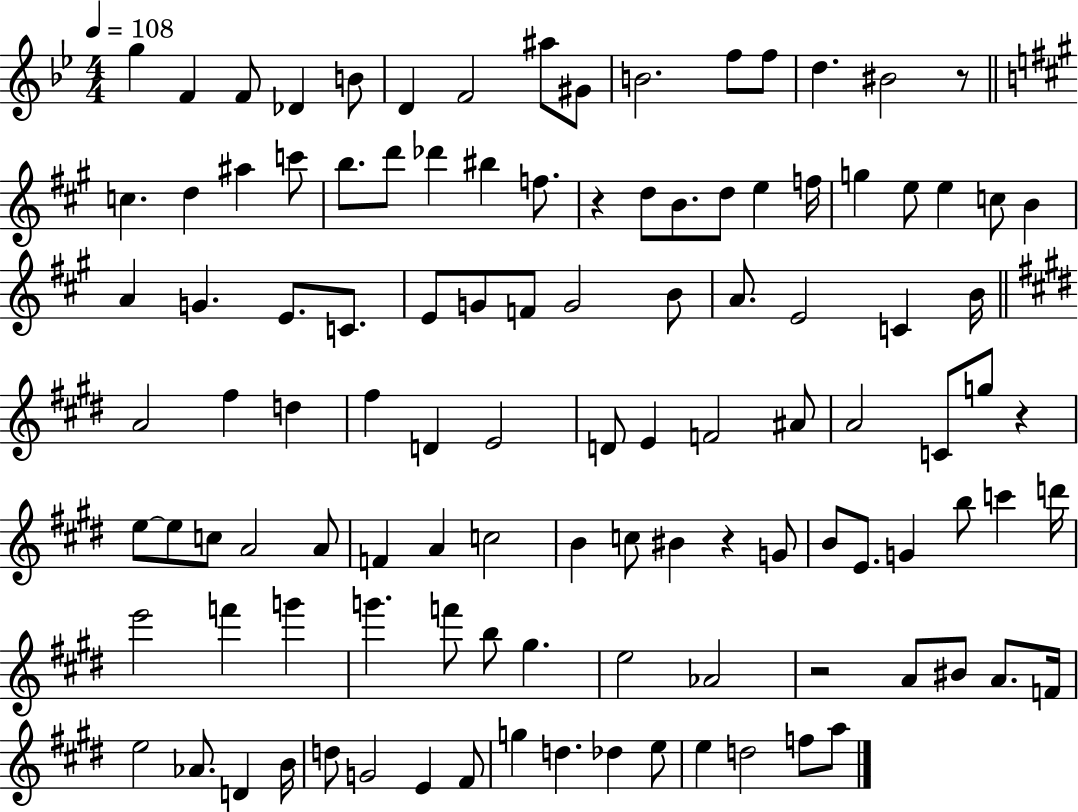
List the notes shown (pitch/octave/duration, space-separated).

G5/q F4/q F4/e Db4/q B4/e D4/q F4/h A#5/e G#4/e B4/h. F5/e F5/e D5/q. B#4/h R/e C5/q. D5/q A#5/q C6/e B5/e. D6/e Db6/q B#5/q F5/e. R/q D5/e B4/e. D5/e E5/q F5/s G5/q E5/e E5/q C5/e B4/q A4/q G4/q. E4/e. C4/e. E4/e G4/e F4/e G4/h B4/e A4/e. E4/h C4/q B4/s A4/h F#5/q D5/q F#5/q D4/q E4/h D4/e E4/q F4/h A#4/e A4/h C4/e G5/e R/q E5/e E5/e C5/e A4/h A4/e F4/q A4/q C5/h B4/q C5/e B#4/q R/q G4/e B4/e E4/e. G4/q B5/e C6/q D6/s E6/h F6/q G6/q G6/q. F6/e B5/e G#5/q. E5/h Ab4/h R/h A4/e B#4/e A4/e. F4/s E5/h Ab4/e. D4/q B4/s D5/e G4/h E4/q F#4/e G5/q D5/q. Db5/q E5/e E5/q D5/h F5/e A5/e